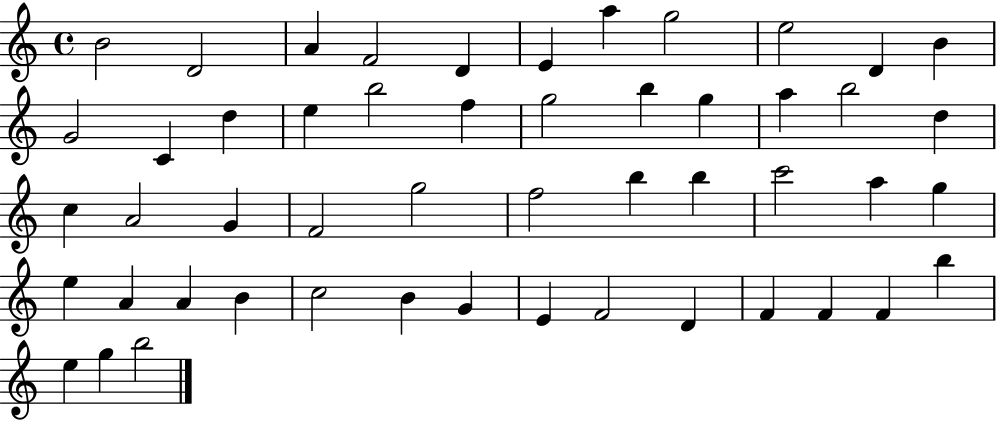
B4/h D4/h A4/q F4/h D4/q E4/q A5/q G5/h E5/h D4/q B4/q G4/h C4/q D5/q E5/q B5/h F5/q G5/h B5/q G5/q A5/q B5/h D5/q C5/q A4/h G4/q F4/h G5/h F5/h B5/q B5/q C6/h A5/q G5/q E5/q A4/q A4/q B4/q C5/h B4/q G4/q E4/q F4/h D4/q F4/q F4/q F4/q B5/q E5/q G5/q B5/h